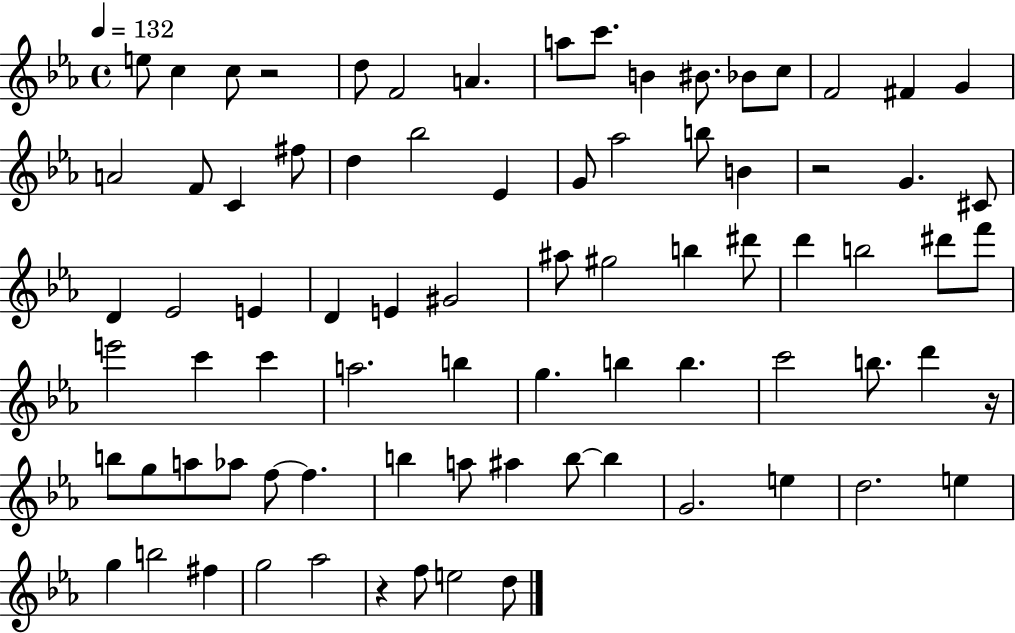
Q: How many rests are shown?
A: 4